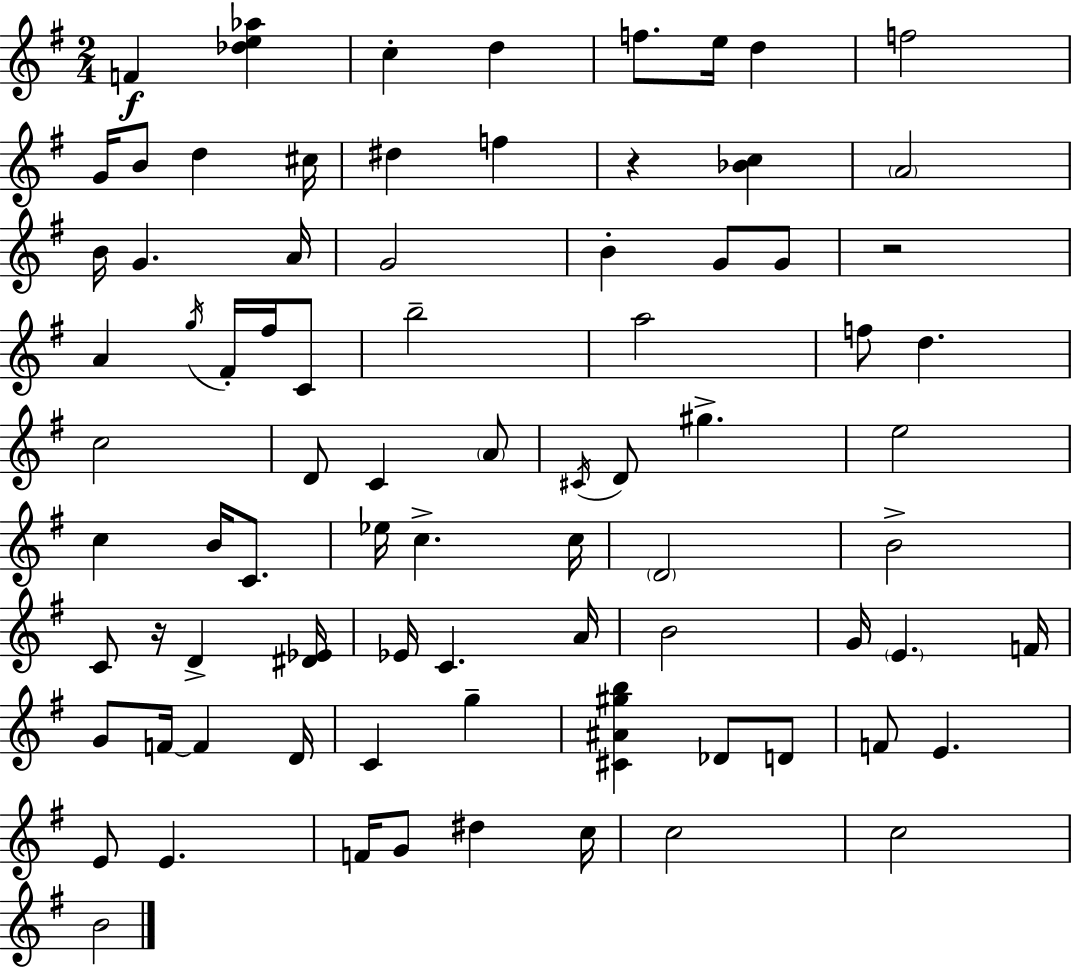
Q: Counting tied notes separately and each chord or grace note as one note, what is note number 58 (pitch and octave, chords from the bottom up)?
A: F4